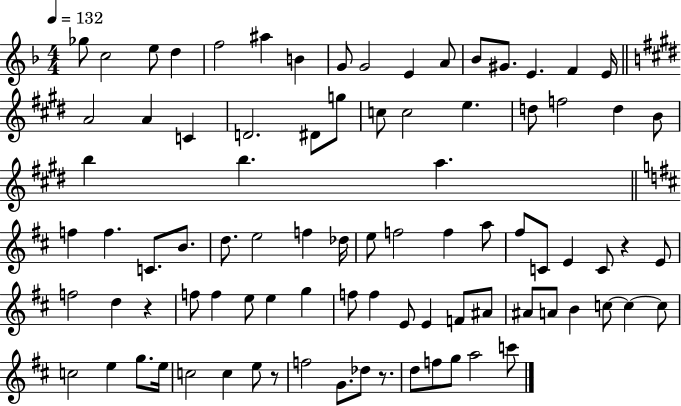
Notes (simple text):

Gb5/e C5/h E5/e D5/q F5/h A#5/q B4/q G4/e G4/h E4/q A4/e Bb4/e G#4/e. E4/q. F4/q E4/s A4/h A4/q C4/q D4/h. D#4/e G5/e C5/e C5/h E5/q. D5/e F5/h D5/q B4/e B5/q B5/q. A5/q. F5/q F5/q. C4/e. B4/e. D5/e. E5/h F5/q Db5/s E5/e F5/h F5/q A5/e F#5/e C4/e E4/q C4/e R/q E4/e F5/h D5/q R/q F5/e F5/q E5/e E5/q G5/q F5/e F5/q E4/e E4/q F4/e A#4/e A#4/e A4/e B4/q C5/e C5/q C5/e C5/h E5/q G5/e. E5/s C5/h C5/q E5/e R/e F5/h G4/e. Db5/e R/e. D5/e F5/e G5/e A5/h C6/e